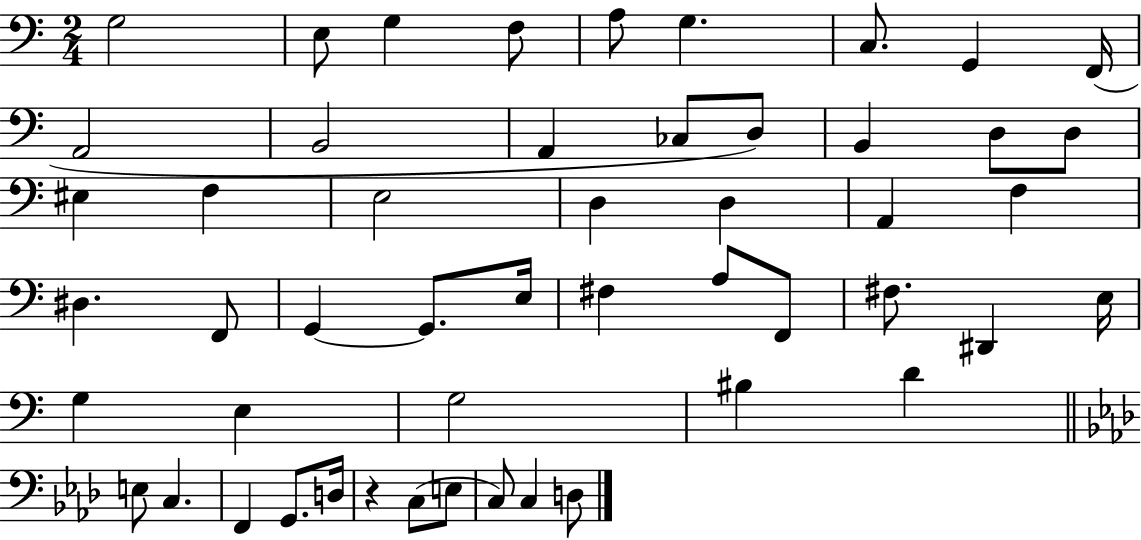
G3/h E3/e G3/q F3/e A3/e G3/q. C3/e. G2/q F2/s A2/h B2/h A2/q Cb3/e D3/e B2/q D3/e D3/e E#3/q F3/q E3/h D3/q D3/q A2/q F3/q D#3/q. F2/e G2/q G2/e. E3/s F#3/q A3/e F2/e F#3/e. D#2/q E3/s G3/q E3/q G3/h B#3/q D4/q E3/e C3/q. F2/q G2/e. D3/s R/q C3/e E3/e C3/e C3/q D3/e